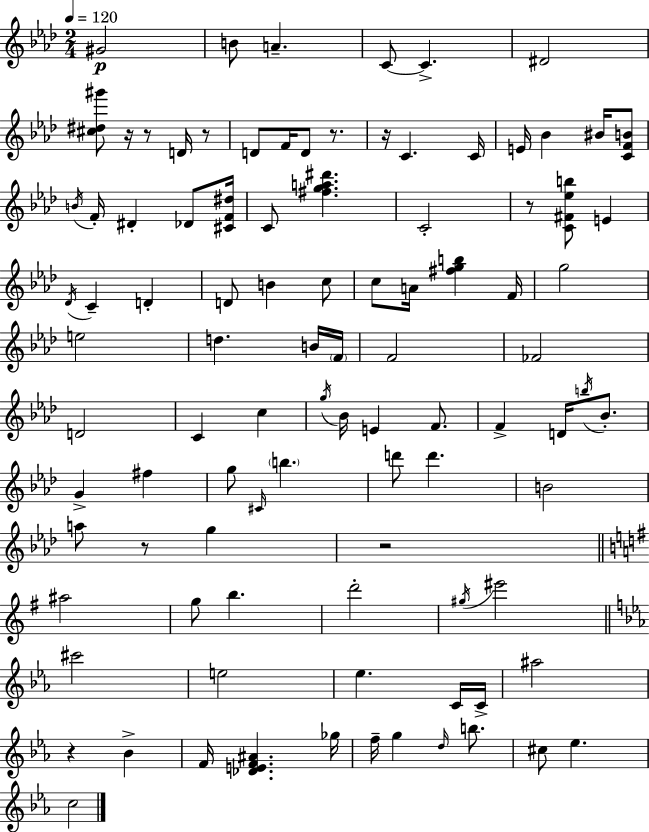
{
  \clef treble
  \numericTimeSignature
  \time 2/4
  \key f \minor
  \tempo 4 = 120
  gis'2\p | b'8 a'4.-- | c'8~ c'4.-> | dis'2 | \break <cis'' dis'' gis'''>8 r16 r8 d'16 r8 | d'8 f'16 d'8 r8. | r16 c'4. c'16 | e'16 bes'4 bis'16 <c' f' b'>8 | \break \acciaccatura { b'16 } f'16-. dis'4-. des'8 <cis' f' dis''>16 | c'8 <fis'' g'' a'' dis'''>4. | c'2-. | r8 <c' fis' ees'' b''>8 e'4 | \break \acciaccatura { des'16 } c'4-- d'4-. | d'8 b'4 c''8 | c''8 a'16 <fis'' g'' b''>4 f'16 | g''2 | \break e''2 | d''4. b'16 \parenthesize f'16 | f'2 | fes'2 | \break d'2 | c'4 c''4 | \acciaccatura { g''16 } bes'16 e'4 f'8. | f'4-> d'16 \acciaccatura { b''16 } bes'8.-. | \break g'4-> fis''4 | g''8 \grace { cis'16 } \parenthesize b''4. | d'''8 d'''4. | b'2 | \break a''8 r8 g''4 | r2 | \bar "||" \break \key g \major ais''2 | g''8 b''4. | d'''2-. | \acciaccatura { gis''16 } eis'''2 | \break \bar "||" \break \key ees \major cis'''2 | e''2 | ees''4. c'16 c'16-> | ais''2 | \break r4 bes'4-> | f'16 <des' e' f' ais'>4. ges''16 | f''16-- g''4 \grace { d''16 } b''8. | cis''8 ees''4. | \break c''2 | \bar "|."
}